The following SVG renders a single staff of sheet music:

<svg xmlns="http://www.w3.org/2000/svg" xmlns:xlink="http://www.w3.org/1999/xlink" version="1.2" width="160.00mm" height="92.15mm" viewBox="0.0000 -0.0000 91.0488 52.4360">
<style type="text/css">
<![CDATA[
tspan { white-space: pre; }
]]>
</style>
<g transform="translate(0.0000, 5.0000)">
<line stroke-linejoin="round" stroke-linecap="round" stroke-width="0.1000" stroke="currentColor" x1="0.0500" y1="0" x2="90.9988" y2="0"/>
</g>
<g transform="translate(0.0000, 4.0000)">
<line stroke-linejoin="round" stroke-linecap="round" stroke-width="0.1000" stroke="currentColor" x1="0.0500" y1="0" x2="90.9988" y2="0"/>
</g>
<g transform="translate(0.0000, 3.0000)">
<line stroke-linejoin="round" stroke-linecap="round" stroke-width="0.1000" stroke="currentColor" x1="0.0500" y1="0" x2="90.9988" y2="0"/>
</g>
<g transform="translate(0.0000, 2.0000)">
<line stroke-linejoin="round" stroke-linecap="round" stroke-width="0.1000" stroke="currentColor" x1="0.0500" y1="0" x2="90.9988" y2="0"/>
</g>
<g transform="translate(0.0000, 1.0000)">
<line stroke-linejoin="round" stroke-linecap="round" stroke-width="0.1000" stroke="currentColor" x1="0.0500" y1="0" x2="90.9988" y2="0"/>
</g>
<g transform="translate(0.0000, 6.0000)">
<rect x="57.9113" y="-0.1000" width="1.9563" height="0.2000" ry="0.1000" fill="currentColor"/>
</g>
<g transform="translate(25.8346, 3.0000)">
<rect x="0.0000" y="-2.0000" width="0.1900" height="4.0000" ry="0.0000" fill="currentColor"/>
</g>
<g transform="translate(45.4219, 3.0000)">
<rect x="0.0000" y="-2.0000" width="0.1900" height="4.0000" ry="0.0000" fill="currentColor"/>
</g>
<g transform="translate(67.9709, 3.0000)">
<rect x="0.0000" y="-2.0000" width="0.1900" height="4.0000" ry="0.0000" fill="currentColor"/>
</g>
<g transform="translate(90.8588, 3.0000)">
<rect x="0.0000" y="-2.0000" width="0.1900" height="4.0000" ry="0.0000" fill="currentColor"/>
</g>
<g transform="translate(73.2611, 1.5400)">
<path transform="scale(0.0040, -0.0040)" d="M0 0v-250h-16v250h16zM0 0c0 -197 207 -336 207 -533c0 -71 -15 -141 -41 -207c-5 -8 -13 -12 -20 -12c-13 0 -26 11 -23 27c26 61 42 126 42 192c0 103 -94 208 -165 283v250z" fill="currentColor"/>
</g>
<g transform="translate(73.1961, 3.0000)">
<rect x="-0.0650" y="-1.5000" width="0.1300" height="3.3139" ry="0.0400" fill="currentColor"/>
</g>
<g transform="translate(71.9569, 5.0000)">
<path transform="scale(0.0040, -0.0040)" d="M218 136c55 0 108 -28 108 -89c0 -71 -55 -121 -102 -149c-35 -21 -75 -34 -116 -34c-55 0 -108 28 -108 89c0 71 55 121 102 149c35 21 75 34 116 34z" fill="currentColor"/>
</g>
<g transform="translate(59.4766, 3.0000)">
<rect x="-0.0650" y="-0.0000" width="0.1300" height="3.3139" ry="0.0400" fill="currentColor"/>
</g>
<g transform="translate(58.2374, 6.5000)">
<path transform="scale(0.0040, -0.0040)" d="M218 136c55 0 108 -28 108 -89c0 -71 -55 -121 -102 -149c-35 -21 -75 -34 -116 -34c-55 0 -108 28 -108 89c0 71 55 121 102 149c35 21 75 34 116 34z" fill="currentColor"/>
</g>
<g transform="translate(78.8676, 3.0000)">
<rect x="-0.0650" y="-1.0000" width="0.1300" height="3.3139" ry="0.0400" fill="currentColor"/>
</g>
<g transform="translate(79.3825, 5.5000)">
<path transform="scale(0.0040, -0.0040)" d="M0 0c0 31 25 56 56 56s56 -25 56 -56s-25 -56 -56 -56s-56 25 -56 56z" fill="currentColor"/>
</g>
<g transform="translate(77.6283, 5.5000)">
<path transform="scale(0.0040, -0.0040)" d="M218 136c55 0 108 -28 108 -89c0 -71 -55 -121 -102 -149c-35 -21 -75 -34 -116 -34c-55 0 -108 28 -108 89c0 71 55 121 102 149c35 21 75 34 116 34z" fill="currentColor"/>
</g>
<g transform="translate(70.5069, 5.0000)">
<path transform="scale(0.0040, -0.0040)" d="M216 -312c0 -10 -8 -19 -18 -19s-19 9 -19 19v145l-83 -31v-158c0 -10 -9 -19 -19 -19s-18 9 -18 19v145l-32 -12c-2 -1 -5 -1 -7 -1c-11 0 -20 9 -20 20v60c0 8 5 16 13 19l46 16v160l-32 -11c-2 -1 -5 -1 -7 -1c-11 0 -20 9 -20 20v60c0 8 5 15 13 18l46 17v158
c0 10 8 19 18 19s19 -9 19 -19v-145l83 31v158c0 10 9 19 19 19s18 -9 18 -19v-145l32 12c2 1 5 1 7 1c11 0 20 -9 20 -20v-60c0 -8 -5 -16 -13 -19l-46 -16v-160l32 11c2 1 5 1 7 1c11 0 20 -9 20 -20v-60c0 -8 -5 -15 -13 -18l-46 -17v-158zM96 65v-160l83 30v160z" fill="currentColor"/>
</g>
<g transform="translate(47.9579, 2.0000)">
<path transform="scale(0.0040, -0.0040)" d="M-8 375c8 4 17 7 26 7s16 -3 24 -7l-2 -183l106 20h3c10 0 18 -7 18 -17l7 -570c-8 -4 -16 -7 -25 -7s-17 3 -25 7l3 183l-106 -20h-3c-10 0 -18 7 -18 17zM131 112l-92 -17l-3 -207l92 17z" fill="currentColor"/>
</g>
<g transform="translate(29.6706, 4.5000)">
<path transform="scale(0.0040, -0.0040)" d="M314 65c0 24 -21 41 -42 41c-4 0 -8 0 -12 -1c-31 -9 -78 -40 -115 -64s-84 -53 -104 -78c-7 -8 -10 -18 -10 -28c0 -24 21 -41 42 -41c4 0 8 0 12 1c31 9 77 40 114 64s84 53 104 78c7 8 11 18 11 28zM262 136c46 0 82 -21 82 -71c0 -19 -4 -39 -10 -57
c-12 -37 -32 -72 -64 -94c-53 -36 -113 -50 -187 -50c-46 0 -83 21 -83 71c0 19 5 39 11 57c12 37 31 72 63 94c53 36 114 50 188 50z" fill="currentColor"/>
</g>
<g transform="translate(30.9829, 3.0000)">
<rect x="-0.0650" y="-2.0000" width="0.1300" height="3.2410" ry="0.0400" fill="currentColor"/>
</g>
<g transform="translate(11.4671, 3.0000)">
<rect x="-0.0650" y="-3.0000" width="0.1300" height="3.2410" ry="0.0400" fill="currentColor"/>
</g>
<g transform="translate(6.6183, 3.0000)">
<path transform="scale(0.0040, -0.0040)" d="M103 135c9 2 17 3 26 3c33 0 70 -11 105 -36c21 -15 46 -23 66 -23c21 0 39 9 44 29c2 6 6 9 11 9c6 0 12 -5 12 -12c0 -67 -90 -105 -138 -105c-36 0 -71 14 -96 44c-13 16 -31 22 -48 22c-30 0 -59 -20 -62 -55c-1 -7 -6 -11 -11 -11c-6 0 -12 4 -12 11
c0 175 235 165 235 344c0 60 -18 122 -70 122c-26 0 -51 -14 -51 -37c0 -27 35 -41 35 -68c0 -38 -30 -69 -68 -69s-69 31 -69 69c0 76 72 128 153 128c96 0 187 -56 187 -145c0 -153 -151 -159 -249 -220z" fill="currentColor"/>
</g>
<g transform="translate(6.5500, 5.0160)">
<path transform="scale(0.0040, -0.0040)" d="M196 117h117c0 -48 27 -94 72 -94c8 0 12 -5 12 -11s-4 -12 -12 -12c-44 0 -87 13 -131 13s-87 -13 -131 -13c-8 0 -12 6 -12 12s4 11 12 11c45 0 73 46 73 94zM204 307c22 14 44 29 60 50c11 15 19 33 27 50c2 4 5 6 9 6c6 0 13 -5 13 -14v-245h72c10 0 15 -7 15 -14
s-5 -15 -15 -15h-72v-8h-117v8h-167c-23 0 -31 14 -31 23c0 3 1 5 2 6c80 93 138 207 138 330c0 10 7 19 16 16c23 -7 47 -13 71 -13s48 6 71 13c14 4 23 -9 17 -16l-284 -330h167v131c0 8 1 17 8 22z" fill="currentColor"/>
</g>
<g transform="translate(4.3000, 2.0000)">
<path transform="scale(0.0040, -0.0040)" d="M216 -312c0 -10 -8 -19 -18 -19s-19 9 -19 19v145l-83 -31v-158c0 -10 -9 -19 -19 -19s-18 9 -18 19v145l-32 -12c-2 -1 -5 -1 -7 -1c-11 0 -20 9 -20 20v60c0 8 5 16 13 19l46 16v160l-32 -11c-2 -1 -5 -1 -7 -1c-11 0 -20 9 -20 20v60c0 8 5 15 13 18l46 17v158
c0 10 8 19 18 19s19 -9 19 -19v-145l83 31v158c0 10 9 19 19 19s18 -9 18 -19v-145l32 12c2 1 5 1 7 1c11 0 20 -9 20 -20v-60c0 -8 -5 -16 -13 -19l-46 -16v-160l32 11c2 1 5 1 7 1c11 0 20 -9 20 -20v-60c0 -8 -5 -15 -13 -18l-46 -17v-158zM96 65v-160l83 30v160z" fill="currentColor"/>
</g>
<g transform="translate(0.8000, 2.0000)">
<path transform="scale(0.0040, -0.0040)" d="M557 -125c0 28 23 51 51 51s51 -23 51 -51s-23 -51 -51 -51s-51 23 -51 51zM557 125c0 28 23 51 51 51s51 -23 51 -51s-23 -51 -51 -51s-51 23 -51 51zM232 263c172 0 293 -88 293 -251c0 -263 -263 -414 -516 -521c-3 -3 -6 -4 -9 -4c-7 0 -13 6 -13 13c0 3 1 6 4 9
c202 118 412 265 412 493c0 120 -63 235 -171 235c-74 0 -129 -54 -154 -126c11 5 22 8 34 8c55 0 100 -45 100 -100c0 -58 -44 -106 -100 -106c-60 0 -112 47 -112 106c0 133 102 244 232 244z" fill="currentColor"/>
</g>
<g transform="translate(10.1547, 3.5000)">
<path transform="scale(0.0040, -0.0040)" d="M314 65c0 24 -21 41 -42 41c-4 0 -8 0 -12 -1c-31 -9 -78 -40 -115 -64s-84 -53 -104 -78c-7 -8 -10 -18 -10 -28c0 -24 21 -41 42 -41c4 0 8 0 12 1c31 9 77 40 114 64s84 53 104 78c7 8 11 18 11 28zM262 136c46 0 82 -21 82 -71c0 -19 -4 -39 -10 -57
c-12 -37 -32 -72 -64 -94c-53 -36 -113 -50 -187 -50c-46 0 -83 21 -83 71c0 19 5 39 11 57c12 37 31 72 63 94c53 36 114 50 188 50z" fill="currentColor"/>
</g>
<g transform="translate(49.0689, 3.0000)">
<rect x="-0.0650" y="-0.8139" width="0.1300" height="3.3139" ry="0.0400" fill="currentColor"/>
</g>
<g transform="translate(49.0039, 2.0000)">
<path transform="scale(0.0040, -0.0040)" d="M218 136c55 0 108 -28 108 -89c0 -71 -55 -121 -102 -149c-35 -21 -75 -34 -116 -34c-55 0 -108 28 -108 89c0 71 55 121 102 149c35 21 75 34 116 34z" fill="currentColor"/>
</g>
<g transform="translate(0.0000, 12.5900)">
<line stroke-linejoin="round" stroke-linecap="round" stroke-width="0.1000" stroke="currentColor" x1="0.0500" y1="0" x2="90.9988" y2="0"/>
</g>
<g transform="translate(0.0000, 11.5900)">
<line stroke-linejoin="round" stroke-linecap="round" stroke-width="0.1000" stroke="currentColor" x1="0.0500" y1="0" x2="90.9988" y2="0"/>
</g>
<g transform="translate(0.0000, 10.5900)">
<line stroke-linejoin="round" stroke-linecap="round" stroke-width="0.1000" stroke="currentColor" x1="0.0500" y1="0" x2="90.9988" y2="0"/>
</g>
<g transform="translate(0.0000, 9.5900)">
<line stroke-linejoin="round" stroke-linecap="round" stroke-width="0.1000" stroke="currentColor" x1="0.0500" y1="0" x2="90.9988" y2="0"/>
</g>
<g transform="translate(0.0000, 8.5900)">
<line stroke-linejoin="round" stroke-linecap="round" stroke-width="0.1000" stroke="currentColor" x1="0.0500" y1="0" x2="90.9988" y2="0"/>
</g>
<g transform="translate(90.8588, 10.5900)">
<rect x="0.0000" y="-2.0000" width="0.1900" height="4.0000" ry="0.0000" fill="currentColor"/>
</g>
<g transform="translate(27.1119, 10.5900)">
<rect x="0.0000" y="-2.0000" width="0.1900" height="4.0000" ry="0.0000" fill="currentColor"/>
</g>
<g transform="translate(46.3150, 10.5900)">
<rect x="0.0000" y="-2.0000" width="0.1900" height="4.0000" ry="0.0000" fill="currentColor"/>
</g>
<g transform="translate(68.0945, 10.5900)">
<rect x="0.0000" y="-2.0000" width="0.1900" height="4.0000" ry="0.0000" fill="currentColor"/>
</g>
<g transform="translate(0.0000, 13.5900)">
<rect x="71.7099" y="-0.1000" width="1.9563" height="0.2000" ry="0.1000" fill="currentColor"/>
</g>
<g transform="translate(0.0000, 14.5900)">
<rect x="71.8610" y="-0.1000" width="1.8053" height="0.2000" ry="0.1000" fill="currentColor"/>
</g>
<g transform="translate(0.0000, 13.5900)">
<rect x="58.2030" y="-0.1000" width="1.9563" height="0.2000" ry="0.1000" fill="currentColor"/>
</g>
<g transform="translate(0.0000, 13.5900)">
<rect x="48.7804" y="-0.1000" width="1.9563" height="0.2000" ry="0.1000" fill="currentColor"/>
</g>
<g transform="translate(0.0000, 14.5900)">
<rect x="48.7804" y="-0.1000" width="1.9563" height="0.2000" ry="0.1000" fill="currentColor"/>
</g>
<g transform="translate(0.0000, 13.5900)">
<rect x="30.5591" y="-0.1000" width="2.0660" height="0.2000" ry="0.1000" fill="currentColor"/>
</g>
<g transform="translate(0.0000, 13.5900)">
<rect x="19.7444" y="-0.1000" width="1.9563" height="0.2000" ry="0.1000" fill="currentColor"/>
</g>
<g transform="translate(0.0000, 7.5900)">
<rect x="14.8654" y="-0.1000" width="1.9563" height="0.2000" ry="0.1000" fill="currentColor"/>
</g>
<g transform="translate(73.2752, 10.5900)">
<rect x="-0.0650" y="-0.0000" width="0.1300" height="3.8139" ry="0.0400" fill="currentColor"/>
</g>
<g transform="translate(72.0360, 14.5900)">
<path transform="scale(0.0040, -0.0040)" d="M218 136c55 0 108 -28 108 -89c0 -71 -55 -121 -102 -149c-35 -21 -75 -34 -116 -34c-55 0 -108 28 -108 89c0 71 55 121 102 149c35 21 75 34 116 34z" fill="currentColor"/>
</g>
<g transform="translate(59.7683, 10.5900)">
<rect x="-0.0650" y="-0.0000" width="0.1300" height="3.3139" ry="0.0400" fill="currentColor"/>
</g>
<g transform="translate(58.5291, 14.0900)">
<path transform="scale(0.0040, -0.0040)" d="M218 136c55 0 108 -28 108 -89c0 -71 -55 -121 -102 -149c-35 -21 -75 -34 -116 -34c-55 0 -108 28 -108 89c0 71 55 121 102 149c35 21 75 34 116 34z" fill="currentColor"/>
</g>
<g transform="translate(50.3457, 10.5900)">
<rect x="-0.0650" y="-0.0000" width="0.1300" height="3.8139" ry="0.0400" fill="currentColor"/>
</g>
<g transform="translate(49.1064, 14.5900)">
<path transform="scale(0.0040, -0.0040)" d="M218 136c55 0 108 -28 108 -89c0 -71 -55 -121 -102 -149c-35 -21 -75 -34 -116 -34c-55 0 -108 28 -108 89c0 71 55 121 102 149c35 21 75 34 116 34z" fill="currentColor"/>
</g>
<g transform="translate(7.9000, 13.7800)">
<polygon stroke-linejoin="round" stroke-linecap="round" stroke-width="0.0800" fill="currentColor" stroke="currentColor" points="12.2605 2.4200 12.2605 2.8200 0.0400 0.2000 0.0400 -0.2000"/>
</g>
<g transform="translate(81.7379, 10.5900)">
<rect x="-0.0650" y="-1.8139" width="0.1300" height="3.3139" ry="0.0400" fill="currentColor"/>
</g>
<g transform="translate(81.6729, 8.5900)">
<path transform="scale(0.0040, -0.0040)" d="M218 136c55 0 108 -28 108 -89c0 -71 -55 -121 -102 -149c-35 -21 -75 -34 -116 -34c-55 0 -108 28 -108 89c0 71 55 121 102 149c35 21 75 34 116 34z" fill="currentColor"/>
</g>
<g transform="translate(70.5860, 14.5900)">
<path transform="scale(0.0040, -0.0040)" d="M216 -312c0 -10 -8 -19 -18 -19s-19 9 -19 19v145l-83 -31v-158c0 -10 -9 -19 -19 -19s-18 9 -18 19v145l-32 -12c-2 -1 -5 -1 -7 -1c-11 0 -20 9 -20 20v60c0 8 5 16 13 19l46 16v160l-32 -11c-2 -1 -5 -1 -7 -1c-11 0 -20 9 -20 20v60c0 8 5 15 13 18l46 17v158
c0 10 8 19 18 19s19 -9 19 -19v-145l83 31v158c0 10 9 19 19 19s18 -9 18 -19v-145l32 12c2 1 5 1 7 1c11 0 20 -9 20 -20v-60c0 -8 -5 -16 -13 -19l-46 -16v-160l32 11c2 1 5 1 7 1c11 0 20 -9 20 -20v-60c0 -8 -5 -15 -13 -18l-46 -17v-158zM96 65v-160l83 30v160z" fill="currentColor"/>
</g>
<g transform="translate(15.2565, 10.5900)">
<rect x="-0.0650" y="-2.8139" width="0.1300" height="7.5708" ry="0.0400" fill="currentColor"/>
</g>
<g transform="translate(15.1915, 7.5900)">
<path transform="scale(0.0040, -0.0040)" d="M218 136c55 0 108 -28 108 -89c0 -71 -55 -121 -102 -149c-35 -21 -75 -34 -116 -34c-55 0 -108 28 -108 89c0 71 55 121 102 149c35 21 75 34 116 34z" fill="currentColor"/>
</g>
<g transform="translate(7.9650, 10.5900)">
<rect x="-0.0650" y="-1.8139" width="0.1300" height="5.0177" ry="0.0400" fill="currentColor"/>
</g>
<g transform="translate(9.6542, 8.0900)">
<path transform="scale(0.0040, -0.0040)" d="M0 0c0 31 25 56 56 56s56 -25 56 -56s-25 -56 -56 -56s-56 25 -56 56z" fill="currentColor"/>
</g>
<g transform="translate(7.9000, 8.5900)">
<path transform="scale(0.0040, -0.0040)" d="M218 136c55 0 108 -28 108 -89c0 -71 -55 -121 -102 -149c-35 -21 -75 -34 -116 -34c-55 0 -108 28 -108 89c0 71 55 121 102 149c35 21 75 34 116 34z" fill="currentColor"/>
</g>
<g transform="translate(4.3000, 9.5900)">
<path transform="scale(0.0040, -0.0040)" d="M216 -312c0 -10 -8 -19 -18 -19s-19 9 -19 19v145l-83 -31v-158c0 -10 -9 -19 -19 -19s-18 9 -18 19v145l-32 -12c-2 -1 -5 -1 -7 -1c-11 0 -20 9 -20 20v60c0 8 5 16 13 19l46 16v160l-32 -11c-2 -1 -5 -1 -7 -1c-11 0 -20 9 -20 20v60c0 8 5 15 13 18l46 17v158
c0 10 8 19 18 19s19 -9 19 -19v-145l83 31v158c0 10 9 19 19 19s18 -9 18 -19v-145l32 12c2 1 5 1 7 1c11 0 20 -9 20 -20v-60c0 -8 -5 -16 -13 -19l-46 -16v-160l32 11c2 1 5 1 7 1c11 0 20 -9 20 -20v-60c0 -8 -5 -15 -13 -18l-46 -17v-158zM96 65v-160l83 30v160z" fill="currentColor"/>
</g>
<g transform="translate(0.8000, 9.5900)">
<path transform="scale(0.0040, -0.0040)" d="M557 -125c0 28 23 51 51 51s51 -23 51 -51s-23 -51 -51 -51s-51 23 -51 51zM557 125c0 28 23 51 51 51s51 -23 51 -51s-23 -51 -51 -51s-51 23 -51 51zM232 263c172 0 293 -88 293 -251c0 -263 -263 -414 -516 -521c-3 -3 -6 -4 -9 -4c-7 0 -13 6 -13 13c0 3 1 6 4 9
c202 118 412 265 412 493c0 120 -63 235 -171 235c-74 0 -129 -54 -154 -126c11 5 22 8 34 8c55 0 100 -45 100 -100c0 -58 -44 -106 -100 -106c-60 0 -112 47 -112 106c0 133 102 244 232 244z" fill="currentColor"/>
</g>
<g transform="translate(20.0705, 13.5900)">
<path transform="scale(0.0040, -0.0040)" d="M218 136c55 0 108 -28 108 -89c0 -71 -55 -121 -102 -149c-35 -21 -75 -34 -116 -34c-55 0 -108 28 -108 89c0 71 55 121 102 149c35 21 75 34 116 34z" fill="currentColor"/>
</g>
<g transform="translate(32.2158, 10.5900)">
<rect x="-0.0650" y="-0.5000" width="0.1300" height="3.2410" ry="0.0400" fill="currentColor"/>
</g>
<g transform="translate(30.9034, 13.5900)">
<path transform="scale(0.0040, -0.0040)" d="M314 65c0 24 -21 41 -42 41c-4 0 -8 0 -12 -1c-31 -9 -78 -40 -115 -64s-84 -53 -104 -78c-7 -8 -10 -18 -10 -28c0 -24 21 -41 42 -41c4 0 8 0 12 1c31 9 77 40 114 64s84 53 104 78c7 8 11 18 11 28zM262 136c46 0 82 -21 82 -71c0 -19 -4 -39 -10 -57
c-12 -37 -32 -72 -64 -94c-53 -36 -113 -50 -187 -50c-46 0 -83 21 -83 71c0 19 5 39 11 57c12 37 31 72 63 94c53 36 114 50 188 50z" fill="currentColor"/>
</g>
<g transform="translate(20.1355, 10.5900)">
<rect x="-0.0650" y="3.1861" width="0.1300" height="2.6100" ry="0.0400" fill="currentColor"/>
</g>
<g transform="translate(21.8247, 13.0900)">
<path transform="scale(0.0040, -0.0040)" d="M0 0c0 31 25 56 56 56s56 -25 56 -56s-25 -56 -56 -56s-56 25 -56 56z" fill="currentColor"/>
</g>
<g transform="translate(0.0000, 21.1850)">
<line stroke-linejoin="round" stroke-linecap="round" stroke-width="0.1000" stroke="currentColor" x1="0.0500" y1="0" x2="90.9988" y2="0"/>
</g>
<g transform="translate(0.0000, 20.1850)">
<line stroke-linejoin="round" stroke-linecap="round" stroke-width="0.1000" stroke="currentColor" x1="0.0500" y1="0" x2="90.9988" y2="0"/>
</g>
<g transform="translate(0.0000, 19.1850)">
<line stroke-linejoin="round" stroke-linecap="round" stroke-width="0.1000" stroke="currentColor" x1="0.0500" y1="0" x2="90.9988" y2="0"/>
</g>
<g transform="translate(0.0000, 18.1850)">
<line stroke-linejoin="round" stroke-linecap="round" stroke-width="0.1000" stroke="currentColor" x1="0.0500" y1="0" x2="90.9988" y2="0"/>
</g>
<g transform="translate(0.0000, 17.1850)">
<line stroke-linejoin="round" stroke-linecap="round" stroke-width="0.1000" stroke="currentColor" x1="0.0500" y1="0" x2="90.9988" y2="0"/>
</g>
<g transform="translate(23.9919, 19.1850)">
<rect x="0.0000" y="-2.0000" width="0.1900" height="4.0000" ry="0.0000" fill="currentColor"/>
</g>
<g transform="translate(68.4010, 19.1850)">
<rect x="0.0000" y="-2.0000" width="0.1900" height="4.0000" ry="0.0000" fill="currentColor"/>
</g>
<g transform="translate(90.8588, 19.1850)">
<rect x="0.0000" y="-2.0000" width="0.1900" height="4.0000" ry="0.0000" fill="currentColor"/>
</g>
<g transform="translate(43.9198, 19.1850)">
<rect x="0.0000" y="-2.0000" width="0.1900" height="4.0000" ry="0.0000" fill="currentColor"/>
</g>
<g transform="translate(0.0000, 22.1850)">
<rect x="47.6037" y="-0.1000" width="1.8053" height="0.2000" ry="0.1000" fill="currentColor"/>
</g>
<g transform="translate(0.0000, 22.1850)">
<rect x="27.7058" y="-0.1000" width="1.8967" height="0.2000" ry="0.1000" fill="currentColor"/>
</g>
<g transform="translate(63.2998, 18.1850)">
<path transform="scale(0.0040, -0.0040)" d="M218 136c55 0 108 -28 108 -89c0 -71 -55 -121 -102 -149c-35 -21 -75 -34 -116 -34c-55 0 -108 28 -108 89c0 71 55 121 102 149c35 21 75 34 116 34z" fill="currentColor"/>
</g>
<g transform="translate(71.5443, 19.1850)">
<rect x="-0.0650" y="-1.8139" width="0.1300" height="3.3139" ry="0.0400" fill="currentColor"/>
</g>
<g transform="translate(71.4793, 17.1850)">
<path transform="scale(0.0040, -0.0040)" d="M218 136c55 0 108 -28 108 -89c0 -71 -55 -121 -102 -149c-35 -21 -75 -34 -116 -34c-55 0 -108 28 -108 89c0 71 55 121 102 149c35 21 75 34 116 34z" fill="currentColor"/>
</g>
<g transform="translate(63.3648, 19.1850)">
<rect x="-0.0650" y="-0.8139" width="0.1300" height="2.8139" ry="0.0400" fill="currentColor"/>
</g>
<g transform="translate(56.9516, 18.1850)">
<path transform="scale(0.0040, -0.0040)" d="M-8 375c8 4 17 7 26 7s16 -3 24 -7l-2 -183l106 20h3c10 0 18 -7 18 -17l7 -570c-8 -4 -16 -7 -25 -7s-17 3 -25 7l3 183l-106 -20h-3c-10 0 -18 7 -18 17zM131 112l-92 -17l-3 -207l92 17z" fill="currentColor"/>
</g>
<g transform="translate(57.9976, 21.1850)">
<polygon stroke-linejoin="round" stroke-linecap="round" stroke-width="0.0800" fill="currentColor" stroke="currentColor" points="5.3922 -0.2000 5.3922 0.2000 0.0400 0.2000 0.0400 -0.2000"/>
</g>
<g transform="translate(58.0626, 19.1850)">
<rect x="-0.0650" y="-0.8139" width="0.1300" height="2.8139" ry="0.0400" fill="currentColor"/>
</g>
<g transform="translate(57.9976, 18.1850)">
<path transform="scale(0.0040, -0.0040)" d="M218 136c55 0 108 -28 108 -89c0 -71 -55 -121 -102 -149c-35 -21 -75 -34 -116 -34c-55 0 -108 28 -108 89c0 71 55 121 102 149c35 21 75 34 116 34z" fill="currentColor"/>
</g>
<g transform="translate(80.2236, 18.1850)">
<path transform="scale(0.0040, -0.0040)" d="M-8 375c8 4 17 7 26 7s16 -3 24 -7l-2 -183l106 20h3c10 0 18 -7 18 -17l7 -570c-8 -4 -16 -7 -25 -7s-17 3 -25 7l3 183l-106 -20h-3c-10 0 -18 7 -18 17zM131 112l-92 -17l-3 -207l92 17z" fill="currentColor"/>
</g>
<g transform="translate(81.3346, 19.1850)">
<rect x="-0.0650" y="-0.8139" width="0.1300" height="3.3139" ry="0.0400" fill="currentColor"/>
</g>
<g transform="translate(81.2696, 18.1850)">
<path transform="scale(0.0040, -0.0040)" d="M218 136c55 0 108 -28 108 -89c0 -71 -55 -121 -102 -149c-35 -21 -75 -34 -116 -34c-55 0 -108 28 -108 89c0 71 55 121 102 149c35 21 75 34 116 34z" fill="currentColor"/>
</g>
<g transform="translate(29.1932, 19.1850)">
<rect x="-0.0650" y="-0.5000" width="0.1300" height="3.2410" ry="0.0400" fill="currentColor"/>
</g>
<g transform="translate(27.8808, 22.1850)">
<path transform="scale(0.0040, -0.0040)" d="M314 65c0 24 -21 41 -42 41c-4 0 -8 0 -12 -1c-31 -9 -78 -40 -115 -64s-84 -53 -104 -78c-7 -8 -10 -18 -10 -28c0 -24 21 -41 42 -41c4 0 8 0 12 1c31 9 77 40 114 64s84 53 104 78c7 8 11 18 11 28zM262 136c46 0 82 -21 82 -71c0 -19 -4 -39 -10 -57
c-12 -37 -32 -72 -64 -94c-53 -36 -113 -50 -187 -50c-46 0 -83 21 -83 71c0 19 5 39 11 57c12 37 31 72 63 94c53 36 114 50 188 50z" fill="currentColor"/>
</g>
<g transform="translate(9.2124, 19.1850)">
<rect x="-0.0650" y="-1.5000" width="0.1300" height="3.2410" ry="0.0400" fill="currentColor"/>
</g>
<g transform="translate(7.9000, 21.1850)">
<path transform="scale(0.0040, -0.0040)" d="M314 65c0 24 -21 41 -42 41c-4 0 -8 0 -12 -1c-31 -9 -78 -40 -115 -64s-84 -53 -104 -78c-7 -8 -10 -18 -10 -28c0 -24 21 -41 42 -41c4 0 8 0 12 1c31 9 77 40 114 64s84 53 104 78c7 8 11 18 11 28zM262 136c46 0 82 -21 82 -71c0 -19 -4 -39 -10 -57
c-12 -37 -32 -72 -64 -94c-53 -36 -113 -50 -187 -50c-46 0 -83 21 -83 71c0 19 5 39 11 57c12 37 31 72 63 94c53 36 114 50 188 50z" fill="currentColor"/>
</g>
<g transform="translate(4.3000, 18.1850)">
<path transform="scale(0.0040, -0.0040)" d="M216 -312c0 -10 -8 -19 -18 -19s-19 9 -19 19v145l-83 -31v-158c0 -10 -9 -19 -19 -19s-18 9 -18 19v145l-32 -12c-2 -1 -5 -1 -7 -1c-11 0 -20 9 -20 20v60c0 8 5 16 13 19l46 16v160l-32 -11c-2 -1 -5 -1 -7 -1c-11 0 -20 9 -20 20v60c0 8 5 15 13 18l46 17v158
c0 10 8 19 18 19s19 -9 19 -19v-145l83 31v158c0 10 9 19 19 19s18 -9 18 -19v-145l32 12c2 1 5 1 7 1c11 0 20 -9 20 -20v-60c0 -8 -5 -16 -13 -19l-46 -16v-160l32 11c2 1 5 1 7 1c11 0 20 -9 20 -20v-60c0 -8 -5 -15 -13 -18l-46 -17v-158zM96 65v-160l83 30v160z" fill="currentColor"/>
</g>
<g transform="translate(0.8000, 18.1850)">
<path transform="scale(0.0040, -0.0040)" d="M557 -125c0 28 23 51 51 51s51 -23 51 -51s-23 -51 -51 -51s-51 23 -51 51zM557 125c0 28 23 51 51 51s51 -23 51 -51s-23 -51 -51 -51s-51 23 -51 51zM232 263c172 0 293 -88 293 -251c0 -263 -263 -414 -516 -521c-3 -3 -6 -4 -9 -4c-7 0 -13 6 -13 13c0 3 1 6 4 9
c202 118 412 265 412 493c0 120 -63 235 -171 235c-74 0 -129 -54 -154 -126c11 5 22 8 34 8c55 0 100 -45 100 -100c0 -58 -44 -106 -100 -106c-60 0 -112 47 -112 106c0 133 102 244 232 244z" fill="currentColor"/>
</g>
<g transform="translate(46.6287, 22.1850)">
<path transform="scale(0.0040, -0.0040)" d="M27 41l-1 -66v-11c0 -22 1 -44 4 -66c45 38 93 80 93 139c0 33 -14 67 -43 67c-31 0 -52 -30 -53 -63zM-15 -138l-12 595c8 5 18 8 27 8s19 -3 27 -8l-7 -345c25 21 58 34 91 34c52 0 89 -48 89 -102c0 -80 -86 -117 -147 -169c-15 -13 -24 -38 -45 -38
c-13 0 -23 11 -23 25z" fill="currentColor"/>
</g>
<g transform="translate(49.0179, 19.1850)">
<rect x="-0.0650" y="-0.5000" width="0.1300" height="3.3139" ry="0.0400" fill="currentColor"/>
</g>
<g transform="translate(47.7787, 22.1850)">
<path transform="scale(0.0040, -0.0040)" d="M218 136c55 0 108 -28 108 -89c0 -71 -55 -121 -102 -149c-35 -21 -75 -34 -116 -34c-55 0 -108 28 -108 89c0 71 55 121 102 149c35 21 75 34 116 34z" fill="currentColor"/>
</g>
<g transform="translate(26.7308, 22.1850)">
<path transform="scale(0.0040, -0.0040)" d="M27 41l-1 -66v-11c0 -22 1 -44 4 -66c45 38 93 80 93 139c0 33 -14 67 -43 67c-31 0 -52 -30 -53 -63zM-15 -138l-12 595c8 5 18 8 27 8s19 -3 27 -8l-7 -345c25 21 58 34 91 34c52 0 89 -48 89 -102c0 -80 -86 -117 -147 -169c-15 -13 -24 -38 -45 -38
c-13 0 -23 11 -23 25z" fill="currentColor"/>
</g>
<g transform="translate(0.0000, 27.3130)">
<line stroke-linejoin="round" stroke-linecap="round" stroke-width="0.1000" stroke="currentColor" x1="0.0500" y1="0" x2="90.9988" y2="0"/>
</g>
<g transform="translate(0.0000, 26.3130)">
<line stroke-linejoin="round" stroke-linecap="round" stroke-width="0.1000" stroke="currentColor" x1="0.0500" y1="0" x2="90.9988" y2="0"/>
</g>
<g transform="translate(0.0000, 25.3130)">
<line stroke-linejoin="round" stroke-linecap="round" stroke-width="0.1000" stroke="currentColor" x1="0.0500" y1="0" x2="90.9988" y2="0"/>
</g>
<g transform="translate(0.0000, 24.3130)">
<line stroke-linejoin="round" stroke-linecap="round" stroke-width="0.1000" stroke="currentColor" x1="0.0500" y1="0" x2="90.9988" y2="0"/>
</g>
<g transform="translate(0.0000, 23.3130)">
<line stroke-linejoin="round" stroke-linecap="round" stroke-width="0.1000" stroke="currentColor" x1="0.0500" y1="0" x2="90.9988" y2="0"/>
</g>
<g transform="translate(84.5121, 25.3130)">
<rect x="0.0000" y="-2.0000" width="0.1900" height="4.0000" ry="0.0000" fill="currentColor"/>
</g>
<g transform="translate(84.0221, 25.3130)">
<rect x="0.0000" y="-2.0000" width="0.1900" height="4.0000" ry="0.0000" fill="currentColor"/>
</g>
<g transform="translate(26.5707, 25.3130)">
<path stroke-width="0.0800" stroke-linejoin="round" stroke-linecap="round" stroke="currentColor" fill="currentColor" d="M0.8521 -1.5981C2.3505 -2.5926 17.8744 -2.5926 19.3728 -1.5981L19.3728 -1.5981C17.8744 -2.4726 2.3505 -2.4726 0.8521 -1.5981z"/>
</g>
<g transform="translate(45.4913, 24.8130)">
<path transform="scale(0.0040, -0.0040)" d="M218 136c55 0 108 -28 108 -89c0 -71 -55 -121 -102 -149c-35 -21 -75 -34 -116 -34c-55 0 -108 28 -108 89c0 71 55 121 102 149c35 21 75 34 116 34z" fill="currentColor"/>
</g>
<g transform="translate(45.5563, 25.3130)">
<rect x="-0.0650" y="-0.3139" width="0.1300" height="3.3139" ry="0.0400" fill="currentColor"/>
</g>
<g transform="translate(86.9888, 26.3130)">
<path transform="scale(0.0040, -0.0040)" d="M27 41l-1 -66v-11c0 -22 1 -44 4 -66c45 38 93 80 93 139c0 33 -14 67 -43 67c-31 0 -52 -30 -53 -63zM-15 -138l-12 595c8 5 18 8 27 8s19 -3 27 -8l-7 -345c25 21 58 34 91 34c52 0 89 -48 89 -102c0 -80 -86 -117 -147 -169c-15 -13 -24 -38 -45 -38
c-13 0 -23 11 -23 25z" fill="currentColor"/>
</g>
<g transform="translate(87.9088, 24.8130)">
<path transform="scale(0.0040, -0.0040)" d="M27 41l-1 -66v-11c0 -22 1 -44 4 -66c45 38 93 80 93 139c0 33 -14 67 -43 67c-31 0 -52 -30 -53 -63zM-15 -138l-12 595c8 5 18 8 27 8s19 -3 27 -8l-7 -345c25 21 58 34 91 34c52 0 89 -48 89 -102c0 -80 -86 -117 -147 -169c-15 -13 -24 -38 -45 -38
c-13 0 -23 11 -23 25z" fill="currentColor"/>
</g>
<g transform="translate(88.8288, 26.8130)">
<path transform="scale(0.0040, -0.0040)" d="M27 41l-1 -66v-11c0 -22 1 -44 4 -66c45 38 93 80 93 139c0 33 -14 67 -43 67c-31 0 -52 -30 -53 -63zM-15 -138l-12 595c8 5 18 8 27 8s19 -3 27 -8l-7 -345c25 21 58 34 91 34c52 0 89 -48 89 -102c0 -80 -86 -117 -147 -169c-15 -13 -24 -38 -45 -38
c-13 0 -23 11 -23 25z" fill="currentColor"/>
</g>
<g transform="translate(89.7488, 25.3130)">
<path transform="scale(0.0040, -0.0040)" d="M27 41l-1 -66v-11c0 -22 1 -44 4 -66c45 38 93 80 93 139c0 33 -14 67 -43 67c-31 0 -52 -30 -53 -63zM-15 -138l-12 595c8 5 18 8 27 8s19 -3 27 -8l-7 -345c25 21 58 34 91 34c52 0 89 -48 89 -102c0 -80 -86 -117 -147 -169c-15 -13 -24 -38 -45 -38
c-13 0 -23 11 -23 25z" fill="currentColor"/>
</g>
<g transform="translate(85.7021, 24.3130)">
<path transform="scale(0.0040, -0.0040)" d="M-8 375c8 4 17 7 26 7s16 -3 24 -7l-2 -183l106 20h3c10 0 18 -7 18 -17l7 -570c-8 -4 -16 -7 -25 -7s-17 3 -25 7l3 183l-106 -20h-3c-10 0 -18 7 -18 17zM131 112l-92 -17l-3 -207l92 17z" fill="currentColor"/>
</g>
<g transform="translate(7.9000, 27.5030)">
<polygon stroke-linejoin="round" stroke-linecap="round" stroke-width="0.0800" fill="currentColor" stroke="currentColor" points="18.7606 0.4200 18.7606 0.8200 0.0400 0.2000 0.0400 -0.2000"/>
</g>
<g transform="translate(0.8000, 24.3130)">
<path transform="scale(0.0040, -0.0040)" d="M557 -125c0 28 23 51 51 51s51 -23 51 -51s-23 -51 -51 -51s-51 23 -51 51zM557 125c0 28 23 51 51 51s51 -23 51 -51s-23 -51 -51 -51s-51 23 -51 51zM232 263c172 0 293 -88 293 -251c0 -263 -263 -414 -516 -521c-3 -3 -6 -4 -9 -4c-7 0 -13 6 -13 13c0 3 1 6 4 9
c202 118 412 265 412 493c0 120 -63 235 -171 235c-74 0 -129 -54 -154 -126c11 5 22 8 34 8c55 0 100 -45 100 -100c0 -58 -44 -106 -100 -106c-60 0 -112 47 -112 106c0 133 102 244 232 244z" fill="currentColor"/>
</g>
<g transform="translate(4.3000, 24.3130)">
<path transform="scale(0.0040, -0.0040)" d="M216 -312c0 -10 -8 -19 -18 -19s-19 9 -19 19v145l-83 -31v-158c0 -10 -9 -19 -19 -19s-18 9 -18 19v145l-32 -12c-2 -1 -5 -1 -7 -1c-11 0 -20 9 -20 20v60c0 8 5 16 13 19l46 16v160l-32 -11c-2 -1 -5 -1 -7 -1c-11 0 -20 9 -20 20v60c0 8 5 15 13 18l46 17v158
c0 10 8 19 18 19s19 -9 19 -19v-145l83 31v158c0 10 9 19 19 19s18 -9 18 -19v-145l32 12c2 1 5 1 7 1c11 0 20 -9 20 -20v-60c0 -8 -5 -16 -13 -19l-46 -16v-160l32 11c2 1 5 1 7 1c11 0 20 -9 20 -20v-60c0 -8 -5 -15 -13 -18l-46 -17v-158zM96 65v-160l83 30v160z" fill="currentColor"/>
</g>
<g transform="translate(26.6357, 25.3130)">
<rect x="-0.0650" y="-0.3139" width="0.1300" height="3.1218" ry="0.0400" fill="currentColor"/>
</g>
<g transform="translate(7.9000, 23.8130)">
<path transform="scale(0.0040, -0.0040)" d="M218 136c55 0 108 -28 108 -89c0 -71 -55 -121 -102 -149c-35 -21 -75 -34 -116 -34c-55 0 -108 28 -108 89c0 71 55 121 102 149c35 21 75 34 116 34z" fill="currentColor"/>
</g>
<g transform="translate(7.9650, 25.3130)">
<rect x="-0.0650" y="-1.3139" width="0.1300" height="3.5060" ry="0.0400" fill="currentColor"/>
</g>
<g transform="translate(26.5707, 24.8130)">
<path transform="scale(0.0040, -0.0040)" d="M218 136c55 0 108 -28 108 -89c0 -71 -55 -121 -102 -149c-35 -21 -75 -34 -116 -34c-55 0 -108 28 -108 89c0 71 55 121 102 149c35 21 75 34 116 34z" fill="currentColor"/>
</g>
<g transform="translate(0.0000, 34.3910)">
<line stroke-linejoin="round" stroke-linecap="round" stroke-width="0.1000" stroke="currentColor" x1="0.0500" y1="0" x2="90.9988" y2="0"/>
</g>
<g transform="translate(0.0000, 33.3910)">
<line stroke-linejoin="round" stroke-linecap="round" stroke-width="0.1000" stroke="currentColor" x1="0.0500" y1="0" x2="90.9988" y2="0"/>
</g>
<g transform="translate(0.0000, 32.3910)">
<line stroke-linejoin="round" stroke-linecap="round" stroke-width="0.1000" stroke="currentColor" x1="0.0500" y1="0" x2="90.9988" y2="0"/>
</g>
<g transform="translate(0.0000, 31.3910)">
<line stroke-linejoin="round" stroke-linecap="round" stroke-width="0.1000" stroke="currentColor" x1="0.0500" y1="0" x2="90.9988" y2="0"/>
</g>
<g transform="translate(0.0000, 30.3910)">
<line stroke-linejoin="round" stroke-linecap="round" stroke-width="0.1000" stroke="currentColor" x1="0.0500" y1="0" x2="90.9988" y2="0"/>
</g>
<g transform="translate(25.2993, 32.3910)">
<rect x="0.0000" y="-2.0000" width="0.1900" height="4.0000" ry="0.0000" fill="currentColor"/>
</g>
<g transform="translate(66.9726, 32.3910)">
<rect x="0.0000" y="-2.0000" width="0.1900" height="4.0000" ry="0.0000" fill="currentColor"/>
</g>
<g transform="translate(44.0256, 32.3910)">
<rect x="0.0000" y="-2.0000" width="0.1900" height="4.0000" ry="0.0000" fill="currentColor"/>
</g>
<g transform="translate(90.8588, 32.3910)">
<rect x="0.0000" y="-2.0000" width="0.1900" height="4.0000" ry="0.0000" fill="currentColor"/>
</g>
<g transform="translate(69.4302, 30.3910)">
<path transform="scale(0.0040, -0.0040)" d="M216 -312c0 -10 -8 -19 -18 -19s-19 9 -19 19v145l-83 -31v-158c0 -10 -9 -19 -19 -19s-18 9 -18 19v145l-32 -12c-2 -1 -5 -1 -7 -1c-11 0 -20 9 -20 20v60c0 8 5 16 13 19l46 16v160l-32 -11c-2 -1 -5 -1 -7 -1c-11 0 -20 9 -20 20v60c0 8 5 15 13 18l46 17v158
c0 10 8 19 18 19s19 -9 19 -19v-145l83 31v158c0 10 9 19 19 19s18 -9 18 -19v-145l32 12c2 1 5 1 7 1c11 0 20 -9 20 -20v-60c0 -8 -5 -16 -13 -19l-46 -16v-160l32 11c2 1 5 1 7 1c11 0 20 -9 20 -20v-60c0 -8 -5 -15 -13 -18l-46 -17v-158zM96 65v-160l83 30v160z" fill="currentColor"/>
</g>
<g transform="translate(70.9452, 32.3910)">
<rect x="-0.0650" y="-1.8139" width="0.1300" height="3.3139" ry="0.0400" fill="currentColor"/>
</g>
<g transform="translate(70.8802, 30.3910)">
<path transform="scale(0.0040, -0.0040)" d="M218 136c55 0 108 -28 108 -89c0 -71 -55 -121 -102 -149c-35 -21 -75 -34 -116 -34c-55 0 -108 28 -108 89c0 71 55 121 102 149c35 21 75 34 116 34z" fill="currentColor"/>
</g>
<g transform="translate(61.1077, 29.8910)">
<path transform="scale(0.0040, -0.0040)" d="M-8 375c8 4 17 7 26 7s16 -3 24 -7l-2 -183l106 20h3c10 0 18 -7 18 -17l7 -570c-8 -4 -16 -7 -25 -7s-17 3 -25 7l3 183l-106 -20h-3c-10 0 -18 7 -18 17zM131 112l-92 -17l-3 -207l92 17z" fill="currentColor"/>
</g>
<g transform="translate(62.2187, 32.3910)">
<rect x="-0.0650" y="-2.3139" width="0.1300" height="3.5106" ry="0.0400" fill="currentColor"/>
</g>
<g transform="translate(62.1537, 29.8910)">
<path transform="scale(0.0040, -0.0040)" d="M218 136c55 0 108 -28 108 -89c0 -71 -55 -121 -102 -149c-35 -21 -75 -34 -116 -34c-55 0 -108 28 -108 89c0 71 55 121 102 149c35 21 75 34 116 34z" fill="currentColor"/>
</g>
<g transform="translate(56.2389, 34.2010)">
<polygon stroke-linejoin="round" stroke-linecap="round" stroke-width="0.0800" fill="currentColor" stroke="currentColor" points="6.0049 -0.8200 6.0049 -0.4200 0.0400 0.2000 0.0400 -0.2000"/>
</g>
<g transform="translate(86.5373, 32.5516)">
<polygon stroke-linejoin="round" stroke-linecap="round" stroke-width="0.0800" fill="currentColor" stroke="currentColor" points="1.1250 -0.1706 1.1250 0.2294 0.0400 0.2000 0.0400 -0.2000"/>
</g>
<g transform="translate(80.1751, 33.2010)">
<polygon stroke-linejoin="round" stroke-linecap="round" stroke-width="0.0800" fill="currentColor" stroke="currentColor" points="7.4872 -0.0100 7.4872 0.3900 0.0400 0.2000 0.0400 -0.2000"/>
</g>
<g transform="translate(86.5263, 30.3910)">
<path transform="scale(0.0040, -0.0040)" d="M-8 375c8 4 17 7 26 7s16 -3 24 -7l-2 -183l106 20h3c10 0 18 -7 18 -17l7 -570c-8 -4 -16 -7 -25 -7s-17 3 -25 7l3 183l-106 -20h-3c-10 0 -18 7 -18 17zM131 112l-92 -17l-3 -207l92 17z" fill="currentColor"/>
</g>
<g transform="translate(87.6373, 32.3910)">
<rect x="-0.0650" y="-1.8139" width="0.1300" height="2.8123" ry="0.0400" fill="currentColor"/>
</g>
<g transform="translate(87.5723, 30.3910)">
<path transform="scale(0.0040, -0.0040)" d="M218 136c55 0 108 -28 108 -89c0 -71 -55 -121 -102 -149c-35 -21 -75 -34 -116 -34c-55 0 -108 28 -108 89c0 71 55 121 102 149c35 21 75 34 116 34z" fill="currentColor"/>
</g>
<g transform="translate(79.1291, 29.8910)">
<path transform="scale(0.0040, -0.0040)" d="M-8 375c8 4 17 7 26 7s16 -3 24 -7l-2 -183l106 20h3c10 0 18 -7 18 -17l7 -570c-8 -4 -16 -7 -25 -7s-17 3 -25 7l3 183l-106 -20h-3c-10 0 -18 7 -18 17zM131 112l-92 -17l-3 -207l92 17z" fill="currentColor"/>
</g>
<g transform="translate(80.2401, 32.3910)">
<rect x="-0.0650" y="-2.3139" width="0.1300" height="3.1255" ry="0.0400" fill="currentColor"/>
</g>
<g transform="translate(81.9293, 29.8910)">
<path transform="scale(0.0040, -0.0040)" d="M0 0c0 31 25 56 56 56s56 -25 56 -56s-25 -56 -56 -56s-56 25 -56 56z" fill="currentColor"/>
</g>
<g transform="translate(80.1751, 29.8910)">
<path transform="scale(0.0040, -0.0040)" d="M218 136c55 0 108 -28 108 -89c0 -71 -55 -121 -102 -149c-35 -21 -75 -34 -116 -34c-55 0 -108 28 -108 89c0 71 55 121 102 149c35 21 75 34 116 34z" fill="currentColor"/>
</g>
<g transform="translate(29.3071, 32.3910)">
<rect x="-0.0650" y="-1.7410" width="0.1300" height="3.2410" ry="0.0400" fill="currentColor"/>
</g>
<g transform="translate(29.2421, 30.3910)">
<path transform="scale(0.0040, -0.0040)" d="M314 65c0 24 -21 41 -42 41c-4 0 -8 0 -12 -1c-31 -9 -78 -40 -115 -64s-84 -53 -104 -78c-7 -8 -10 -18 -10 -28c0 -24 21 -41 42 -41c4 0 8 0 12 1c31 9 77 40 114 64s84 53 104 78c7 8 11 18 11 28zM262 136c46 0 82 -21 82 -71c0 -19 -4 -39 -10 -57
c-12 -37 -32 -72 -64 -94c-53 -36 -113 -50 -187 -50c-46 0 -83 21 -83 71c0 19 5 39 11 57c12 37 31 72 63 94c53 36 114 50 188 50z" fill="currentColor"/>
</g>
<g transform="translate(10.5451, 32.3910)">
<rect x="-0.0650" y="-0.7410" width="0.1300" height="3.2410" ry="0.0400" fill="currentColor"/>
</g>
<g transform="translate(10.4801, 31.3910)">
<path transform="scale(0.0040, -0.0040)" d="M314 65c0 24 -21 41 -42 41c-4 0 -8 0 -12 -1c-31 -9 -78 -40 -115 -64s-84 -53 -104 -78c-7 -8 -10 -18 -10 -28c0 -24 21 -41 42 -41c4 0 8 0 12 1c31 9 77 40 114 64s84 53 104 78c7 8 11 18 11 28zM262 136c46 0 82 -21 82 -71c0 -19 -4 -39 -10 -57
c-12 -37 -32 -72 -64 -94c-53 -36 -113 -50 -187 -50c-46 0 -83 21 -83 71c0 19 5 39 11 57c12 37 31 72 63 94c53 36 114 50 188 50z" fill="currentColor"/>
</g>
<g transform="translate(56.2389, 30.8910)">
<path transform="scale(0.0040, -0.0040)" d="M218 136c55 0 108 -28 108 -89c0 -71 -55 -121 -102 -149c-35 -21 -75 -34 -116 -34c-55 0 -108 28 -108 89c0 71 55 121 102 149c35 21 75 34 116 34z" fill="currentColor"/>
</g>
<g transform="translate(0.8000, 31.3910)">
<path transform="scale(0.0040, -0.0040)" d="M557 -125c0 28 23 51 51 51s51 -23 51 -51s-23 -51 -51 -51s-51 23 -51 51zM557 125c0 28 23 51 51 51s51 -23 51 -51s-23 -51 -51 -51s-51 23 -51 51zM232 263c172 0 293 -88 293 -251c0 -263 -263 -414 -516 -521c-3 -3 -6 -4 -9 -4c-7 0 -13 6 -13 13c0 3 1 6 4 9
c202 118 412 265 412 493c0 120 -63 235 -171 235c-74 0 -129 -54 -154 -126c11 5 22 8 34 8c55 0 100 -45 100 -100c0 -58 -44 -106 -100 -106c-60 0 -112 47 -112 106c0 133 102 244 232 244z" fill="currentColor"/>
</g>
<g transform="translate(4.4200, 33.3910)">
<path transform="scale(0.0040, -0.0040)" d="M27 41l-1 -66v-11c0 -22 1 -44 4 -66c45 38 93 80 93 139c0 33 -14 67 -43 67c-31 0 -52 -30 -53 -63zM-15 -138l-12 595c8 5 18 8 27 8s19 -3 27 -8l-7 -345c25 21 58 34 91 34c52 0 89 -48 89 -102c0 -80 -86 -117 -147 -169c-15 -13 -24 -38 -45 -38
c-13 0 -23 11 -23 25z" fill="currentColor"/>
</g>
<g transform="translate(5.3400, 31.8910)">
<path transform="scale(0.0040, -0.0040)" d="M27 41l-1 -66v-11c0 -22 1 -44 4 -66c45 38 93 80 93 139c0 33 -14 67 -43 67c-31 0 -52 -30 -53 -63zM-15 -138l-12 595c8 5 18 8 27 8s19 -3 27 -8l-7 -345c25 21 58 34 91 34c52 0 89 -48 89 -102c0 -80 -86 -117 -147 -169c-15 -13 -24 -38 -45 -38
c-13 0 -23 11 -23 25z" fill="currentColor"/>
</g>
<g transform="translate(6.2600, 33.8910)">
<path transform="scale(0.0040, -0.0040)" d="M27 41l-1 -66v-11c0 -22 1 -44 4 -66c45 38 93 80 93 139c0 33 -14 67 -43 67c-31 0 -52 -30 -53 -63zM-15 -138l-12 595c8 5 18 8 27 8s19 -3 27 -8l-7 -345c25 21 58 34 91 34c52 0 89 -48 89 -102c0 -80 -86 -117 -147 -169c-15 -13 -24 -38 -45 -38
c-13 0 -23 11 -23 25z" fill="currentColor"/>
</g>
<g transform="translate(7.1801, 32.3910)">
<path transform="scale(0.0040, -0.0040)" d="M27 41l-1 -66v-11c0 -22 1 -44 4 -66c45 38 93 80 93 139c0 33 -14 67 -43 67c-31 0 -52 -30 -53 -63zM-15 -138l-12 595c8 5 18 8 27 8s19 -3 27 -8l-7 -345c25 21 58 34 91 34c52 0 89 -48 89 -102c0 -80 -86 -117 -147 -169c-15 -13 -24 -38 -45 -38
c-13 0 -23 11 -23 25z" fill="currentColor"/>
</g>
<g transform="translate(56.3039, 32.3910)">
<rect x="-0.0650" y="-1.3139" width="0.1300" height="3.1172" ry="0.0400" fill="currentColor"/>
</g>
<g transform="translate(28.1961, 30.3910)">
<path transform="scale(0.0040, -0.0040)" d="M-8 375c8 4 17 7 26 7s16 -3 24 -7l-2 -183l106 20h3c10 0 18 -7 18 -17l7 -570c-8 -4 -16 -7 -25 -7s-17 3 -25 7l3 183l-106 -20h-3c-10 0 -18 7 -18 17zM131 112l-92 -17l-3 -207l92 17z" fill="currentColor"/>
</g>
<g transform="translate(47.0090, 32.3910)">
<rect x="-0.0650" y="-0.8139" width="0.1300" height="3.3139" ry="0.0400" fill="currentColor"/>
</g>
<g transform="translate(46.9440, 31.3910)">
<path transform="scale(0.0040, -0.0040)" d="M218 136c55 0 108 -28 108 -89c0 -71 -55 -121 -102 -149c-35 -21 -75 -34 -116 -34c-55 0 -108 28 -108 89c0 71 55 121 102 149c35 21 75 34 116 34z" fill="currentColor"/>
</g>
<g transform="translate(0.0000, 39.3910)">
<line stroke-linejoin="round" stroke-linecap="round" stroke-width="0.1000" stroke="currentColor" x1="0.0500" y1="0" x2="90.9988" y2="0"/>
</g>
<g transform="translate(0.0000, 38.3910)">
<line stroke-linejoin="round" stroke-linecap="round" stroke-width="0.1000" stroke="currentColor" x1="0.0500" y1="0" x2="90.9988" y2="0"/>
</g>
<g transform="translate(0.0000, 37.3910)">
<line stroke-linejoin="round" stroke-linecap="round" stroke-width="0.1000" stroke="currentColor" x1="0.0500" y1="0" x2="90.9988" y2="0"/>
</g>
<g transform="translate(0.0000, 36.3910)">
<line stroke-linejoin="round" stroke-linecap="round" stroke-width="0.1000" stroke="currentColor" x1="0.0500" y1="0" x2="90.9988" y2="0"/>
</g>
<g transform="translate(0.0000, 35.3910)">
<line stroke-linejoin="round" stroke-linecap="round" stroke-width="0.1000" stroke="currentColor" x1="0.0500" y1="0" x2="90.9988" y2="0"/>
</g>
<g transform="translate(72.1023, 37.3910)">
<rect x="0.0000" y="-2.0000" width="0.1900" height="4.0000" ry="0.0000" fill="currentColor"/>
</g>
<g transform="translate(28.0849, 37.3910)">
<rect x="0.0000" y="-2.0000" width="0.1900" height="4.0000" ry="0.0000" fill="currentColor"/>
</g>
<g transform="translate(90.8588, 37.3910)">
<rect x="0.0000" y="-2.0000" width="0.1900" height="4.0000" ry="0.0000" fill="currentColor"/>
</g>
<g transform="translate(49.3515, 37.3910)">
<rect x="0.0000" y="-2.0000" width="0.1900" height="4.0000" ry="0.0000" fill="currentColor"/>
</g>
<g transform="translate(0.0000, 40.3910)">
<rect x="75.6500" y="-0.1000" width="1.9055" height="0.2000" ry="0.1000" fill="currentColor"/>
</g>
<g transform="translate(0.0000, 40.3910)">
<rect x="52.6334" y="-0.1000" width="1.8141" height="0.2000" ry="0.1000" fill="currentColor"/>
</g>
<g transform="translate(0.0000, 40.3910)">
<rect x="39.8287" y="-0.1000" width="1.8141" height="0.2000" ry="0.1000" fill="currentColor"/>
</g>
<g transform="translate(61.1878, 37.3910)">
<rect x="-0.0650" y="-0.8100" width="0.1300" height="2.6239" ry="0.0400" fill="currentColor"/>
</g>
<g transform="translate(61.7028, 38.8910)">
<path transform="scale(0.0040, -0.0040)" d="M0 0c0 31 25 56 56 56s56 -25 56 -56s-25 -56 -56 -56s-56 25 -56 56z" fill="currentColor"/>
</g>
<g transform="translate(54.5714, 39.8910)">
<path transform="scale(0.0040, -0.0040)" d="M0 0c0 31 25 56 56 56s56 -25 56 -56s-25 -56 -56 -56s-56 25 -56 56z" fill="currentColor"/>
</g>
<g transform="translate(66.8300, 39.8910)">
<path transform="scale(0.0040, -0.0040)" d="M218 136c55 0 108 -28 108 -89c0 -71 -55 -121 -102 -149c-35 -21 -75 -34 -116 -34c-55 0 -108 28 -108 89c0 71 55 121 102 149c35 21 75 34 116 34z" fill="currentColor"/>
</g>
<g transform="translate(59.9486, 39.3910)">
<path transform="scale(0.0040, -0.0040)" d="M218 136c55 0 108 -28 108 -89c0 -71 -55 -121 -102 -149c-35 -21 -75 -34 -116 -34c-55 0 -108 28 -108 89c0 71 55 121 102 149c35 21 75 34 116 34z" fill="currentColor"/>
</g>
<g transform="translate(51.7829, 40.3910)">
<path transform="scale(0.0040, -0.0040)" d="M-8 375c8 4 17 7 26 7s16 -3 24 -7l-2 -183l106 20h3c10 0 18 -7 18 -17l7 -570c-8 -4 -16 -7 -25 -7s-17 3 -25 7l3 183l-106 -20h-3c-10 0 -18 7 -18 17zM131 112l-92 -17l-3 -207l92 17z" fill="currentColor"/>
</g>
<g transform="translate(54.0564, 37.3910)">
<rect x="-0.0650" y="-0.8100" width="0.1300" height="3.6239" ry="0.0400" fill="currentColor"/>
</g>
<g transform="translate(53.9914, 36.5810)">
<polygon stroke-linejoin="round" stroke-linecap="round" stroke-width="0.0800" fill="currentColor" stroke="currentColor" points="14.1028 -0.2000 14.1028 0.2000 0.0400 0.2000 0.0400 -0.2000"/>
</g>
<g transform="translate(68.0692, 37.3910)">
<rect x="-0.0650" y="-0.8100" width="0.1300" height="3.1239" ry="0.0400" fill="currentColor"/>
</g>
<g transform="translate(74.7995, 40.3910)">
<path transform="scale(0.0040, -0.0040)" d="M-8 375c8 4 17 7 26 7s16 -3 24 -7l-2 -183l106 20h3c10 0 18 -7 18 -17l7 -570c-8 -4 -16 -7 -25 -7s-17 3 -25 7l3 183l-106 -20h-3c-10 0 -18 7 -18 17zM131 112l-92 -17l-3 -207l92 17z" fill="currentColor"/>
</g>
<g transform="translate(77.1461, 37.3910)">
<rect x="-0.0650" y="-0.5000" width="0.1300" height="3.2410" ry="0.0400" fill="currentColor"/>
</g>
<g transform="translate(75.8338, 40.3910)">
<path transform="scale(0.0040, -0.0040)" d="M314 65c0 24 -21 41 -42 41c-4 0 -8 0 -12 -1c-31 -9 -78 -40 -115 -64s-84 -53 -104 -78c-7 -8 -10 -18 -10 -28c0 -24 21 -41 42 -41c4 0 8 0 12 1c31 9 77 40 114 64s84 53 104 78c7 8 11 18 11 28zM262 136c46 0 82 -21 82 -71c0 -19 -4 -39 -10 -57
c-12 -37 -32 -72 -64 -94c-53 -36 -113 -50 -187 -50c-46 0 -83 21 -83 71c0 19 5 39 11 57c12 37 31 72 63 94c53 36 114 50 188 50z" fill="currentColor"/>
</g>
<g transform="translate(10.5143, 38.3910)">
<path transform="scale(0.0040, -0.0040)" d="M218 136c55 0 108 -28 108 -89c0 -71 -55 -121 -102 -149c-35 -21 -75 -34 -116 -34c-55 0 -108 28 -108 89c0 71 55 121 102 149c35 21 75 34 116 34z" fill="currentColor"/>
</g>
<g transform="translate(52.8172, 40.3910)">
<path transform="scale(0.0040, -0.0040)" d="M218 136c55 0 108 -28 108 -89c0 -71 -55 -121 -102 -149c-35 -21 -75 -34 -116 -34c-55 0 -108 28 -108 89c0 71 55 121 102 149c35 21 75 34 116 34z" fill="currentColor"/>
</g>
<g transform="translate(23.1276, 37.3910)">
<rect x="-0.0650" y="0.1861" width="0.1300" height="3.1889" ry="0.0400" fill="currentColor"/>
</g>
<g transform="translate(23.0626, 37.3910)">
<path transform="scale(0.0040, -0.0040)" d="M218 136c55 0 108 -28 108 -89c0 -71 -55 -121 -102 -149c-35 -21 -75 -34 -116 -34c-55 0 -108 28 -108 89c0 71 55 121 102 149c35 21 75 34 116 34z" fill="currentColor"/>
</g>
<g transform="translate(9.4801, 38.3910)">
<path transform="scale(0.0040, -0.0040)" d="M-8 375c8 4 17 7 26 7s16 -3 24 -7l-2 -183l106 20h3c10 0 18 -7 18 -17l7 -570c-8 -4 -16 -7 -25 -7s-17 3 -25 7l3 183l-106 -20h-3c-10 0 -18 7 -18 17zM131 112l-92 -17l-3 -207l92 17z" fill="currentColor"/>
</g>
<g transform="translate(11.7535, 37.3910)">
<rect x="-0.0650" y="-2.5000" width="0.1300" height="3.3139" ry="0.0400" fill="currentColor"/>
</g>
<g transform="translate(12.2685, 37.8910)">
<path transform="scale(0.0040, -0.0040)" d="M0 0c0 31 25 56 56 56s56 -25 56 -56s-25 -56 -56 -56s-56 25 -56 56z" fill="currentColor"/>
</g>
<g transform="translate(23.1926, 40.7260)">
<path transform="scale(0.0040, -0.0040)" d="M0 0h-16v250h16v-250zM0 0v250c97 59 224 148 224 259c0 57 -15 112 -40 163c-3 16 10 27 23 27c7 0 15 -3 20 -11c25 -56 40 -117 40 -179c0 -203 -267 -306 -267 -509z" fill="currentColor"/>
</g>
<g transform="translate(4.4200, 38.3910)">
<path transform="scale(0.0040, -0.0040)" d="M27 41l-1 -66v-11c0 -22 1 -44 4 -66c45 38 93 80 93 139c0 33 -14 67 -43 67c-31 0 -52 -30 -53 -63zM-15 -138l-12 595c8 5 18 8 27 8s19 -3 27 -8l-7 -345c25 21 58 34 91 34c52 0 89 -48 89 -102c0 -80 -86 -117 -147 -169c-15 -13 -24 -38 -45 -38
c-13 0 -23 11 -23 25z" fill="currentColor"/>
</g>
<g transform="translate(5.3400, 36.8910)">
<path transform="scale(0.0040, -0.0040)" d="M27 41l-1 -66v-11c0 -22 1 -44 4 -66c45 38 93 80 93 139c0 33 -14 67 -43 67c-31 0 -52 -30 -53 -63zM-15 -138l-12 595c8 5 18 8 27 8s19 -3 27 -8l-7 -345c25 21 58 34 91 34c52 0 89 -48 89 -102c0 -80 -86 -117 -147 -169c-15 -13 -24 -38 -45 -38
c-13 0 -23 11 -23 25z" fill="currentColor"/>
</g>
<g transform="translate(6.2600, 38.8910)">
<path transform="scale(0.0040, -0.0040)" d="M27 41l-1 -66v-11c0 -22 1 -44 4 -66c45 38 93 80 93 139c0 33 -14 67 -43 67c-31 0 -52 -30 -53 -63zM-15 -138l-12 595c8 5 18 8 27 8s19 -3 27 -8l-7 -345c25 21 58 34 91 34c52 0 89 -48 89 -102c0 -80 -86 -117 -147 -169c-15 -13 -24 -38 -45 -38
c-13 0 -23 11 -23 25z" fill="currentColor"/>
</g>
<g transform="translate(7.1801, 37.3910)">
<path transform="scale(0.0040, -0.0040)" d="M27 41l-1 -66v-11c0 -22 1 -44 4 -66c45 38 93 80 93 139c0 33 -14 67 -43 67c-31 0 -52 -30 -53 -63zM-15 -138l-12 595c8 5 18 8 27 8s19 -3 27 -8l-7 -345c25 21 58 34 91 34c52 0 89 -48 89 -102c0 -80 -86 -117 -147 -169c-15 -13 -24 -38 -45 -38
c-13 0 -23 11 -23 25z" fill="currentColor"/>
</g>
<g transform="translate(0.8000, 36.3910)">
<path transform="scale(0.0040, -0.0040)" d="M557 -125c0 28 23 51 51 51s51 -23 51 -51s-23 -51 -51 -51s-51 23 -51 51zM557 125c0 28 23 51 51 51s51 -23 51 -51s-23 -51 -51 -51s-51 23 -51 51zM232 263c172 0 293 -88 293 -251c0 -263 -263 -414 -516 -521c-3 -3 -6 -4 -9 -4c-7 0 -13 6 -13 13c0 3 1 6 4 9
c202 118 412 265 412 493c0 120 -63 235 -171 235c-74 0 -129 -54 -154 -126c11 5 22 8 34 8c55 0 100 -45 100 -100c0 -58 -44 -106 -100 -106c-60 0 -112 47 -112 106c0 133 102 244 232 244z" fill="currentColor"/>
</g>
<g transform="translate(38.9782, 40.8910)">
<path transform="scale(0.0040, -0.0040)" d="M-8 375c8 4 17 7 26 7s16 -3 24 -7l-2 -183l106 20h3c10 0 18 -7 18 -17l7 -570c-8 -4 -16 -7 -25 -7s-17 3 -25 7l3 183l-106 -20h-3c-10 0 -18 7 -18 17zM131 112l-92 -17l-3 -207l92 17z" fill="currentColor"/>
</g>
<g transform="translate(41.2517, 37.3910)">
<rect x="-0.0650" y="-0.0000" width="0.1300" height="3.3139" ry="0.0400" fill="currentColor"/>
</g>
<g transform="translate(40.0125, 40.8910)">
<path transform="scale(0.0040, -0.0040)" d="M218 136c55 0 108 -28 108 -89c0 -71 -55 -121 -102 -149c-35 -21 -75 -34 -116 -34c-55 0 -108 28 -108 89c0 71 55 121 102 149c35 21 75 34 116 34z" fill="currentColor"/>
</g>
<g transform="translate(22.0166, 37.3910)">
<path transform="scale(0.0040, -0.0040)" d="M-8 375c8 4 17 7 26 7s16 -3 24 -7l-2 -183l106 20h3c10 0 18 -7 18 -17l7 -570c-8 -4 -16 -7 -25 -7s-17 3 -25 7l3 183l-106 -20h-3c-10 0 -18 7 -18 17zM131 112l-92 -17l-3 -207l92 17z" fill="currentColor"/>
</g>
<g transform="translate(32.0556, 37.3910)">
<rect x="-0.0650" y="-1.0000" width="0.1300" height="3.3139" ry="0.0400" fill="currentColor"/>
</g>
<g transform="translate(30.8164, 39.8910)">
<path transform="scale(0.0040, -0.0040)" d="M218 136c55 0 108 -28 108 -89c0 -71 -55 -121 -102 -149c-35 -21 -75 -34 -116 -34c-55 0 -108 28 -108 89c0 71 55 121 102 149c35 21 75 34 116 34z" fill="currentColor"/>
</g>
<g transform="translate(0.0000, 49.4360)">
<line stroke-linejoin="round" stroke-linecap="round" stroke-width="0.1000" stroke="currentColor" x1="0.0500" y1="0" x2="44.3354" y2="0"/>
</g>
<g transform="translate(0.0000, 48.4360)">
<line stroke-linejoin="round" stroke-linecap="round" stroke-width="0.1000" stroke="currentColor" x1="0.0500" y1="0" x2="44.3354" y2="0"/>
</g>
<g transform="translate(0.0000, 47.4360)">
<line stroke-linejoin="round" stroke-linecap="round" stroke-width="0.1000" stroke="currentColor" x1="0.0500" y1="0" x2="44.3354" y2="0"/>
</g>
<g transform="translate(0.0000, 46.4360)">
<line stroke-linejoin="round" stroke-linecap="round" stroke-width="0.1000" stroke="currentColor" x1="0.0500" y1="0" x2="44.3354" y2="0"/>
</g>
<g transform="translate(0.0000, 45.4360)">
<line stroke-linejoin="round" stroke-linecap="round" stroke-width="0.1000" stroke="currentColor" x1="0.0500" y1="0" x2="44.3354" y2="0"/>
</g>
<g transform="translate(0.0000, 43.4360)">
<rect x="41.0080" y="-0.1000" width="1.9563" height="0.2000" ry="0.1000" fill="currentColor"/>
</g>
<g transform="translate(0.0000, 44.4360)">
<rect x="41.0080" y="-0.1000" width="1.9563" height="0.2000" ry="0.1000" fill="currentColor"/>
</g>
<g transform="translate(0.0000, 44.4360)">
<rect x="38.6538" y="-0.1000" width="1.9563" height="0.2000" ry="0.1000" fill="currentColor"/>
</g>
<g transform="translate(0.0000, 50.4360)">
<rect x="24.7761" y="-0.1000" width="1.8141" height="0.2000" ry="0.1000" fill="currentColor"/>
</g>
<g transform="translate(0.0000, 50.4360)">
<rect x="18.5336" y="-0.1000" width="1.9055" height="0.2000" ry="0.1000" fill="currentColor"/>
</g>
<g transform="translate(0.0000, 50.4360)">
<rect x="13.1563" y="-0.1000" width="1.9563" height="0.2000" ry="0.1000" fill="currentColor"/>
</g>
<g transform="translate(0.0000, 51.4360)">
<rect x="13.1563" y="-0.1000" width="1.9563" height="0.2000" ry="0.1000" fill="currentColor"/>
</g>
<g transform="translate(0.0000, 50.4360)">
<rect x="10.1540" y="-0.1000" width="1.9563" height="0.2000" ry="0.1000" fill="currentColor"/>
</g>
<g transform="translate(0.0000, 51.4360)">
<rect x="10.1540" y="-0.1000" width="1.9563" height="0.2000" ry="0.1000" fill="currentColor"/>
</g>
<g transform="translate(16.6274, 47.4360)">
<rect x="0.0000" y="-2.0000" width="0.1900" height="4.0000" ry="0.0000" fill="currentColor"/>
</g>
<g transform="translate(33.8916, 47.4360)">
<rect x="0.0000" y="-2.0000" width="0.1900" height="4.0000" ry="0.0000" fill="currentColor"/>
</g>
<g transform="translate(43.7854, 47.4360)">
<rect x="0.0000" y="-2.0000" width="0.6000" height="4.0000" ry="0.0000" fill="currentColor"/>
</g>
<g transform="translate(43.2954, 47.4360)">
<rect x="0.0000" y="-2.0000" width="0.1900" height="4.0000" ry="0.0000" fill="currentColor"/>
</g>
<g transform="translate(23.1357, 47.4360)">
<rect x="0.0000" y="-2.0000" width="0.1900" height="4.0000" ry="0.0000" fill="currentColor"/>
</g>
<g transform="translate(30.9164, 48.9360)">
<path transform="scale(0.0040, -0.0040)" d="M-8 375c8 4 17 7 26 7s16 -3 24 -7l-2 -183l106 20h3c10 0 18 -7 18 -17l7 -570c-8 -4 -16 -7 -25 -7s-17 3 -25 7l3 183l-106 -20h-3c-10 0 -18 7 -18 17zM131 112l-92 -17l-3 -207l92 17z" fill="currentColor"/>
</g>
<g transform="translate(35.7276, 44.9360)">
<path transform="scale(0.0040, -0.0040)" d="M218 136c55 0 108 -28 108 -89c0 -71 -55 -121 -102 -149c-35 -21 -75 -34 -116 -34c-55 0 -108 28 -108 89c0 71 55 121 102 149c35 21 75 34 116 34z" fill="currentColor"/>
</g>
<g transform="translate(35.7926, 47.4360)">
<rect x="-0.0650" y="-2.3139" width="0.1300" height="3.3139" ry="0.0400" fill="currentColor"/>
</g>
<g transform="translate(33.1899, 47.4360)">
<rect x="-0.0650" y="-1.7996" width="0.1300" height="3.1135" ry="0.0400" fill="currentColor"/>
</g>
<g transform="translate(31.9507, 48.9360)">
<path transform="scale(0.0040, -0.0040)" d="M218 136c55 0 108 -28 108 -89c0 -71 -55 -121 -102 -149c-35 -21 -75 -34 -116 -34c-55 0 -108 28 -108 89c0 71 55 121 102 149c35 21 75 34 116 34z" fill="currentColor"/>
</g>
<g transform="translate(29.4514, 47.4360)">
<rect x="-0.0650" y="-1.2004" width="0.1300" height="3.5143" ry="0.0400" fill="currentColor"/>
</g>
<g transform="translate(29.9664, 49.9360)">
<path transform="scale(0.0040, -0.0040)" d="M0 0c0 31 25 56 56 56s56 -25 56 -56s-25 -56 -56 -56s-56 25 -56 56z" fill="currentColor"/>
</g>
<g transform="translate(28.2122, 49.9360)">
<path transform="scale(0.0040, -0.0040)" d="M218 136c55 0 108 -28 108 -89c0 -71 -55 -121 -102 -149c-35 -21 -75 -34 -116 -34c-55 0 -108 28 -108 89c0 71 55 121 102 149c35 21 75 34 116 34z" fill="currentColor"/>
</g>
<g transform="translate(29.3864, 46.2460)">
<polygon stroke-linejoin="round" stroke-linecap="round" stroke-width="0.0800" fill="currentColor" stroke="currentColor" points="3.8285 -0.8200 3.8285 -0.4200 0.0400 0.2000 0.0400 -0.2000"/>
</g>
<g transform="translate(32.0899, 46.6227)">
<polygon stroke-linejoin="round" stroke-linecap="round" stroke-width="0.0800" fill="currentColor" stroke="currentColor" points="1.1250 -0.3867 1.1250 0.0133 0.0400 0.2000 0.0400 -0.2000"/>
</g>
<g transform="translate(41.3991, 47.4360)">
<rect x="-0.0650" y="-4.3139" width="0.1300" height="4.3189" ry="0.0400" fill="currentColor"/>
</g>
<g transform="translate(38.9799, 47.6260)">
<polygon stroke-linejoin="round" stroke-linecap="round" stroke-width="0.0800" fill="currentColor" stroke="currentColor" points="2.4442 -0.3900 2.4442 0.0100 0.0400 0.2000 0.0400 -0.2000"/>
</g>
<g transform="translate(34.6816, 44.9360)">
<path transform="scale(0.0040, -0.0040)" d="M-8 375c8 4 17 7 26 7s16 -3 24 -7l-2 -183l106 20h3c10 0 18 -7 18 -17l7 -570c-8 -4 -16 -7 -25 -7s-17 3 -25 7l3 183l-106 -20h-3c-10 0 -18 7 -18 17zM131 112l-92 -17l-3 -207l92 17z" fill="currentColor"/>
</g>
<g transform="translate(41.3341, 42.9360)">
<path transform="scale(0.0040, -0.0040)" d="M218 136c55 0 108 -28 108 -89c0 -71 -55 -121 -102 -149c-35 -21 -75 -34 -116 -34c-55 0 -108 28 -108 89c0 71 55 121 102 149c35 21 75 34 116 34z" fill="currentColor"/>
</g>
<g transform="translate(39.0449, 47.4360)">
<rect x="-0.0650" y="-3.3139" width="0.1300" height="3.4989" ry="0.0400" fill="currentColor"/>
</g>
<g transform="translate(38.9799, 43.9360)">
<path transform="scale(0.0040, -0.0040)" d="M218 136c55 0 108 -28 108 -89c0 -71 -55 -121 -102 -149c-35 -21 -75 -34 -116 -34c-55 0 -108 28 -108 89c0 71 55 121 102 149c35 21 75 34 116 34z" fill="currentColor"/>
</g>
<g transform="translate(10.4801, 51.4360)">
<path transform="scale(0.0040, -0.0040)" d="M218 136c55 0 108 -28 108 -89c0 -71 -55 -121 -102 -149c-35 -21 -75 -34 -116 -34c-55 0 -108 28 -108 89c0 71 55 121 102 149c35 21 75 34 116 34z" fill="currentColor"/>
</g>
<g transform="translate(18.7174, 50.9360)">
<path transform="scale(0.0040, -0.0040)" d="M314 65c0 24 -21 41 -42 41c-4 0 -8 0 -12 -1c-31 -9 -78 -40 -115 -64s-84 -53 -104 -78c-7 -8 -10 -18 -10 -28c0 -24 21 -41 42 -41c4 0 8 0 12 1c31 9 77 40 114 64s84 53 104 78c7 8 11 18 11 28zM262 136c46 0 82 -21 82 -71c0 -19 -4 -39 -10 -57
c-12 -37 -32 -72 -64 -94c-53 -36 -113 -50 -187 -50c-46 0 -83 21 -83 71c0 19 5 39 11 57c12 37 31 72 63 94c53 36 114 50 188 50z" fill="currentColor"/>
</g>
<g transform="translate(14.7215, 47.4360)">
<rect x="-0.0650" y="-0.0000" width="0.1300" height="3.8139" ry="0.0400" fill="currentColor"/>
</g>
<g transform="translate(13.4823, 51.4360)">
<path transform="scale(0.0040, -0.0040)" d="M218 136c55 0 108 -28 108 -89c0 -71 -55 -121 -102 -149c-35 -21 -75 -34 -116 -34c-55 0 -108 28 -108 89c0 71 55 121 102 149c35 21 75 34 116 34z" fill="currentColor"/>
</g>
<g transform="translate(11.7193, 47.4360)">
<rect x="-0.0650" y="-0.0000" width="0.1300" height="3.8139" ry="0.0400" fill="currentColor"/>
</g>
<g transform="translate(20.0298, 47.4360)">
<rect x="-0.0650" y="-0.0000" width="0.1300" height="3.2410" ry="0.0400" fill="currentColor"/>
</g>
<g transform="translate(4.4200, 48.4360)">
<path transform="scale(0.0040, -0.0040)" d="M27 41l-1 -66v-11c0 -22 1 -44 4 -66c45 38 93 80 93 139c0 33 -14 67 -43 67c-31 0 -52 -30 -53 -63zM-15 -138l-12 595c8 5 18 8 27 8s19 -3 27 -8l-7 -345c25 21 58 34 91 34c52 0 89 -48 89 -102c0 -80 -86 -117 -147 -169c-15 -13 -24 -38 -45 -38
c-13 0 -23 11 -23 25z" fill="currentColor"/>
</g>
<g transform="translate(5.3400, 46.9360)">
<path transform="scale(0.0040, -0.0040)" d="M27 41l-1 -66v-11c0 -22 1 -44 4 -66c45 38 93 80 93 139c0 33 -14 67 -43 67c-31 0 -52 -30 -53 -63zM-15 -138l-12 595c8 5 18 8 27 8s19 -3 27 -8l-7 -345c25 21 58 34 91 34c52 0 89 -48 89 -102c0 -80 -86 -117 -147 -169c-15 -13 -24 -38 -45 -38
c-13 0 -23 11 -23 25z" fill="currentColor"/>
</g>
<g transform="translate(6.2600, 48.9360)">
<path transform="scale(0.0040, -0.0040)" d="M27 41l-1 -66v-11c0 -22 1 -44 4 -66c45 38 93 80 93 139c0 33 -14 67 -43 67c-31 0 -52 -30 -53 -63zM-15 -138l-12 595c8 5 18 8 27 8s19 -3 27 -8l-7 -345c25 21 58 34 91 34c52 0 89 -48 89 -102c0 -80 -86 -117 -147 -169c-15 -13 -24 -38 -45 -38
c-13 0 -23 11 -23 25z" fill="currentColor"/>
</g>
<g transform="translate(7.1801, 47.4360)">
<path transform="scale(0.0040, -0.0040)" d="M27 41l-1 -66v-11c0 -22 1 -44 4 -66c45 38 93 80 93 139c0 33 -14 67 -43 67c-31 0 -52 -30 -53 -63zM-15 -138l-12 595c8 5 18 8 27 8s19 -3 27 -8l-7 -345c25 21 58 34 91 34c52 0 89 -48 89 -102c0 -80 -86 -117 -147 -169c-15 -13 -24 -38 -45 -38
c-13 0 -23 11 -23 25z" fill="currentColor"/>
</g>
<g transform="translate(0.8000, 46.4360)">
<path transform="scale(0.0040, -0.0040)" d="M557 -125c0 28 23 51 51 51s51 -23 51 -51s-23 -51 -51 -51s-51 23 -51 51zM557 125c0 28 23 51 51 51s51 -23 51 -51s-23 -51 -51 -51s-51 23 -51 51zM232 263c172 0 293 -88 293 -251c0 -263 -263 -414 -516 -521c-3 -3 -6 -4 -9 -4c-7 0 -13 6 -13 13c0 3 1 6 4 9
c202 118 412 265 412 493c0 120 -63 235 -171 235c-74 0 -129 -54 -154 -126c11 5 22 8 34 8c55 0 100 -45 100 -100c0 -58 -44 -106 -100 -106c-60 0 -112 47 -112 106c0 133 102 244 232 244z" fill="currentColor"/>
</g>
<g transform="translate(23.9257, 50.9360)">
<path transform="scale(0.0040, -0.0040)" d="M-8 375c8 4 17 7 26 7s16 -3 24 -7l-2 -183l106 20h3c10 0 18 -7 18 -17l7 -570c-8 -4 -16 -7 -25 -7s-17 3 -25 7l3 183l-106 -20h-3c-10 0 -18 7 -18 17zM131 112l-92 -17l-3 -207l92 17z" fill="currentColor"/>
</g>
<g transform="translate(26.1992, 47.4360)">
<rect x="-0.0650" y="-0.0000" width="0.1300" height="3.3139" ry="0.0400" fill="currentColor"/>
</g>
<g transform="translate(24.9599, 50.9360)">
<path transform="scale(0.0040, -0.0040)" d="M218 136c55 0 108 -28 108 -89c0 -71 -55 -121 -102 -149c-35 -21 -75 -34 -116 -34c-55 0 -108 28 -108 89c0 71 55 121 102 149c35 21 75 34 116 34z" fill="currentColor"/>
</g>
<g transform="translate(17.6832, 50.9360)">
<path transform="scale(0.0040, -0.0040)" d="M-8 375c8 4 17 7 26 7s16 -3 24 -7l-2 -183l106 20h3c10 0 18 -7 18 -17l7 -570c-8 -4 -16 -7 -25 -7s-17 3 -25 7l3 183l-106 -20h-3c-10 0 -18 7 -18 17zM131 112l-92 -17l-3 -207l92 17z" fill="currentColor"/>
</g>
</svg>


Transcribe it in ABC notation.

X:1
T:
M:2/4
L:1/8
K:G clef=bass
C,4 | A,,4 | =F,2 D,,2 | ^G,, F,,3 |
A,3/2 C E,,3/2 | E,,4 | C,,2 D,,2 | ^C,,2 A,2 |
G,,4 | _E,,4 | _E,,2 =F, =F, | A,2 =F,2 |
G, E,- E,2 ||
K:Ab clef=bass
F,4 | =A,4 | F,2 G, =B, | ^A,2 =B,3/2 =A,/2 |
=B,,3 =D, | F,,2 =D,,2 | =E,,3/2 G,,3/2 F,, | =E,,4 |
C,,2 C,,2 | =D,,4 | =D,,2 F,,3/2 =A,,/2 | =B,2 D F |]